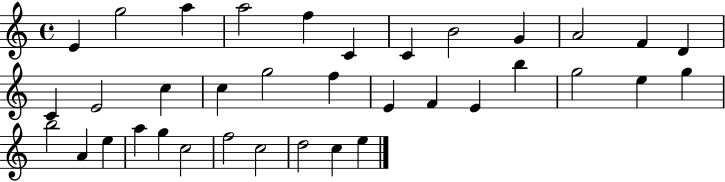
E4/q G5/h A5/q A5/h F5/q C4/q C4/q B4/h G4/q A4/h F4/q D4/q C4/q E4/h C5/q C5/q G5/h F5/q E4/q F4/q E4/q B5/q G5/h E5/q G5/q B5/h A4/q E5/q A5/q G5/q C5/h F5/h C5/h D5/h C5/q E5/q